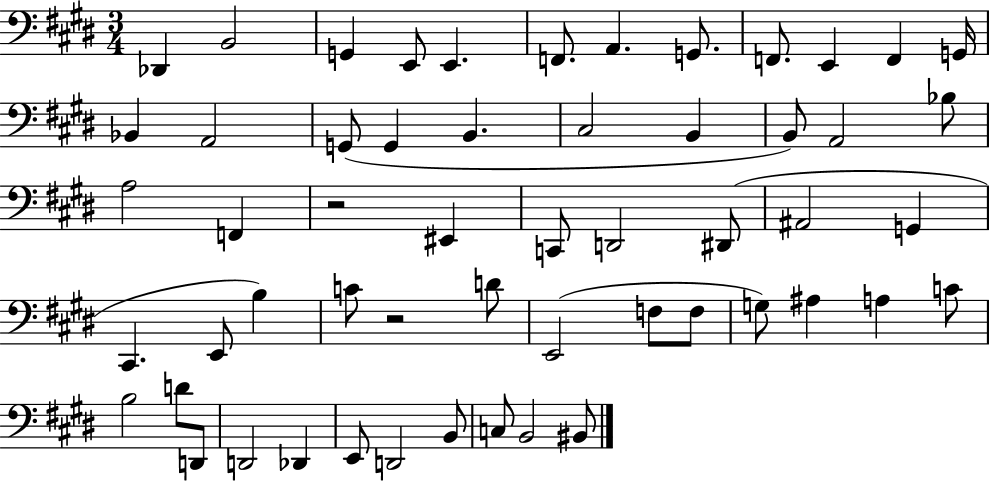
X:1
T:
M:3/4
L:1/8
K:E clef=bass
_D,,2 B,,4 | =G,,2 E,, E,,3 | =F,,3/2 A,,3 =G,,3/2 | =F,,3/2 E,,2 =F,,2 =G,,/2 |
_B,,2 A,,4 | (=G,, =G,,2 B,,3 | C,4 B,,2 | B,,) A,,4 _B, |
A,4 =F,,2 | z4 ^E,,2 | =C,, =D,,4 (^D,, | ^A,,4 =G,,2 |
C,,3 E,, B,2) | =C z4 =D | (E,,4 =F, =F, | =G,) ^A,2 =A,2 =C |
B,4 =D =D,, | =D,,4 _D,,2 | E,, =D,,4 B,, | =C, B,,4 ^B,, |]